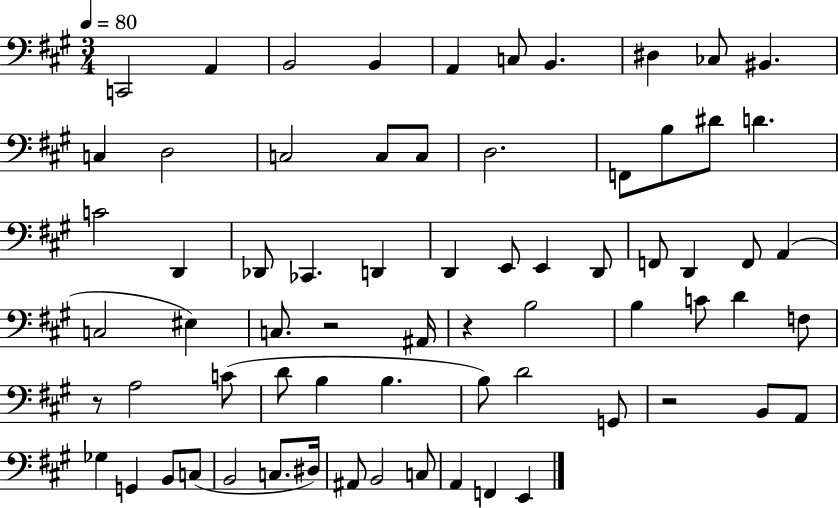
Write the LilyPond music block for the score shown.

{
  \clef bass
  \numericTimeSignature
  \time 3/4
  \key a \major
  \tempo 4 = 80
  c,2 a,4 | b,2 b,4 | a,4 c8 b,4. | dis4 ces8 bis,4. | \break c4 d2 | c2 c8 c8 | d2. | f,8 b8 dis'8 d'4. | \break c'2 d,4 | des,8 ces,4. d,4 | d,4 e,8 e,4 d,8 | f,8 d,4 f,8 a,4( | \break c2 eis4) | c8. r2 ais,16 | r4 b2 | b4 c'8 d'4 f8 | \break r8 a2 c'8( | d'8 b4 b4. | b8) d'2 g,8 | r2 b,8 a,8 | \break ges4 g,4 b,8 c8( | b,2 c8. dis16) | ais,8 b,2 c8 | a,4 f,4 e,4 | \break \bar "|."
}